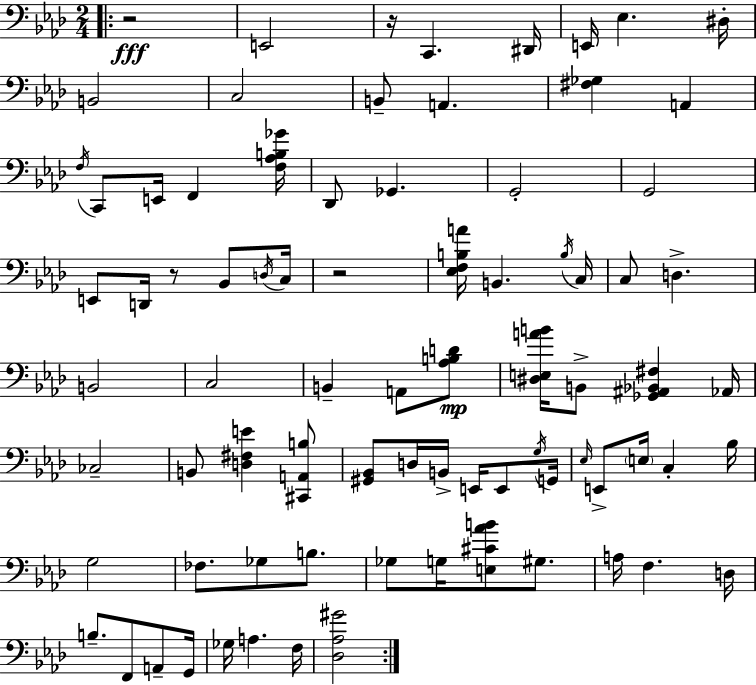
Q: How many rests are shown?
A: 4